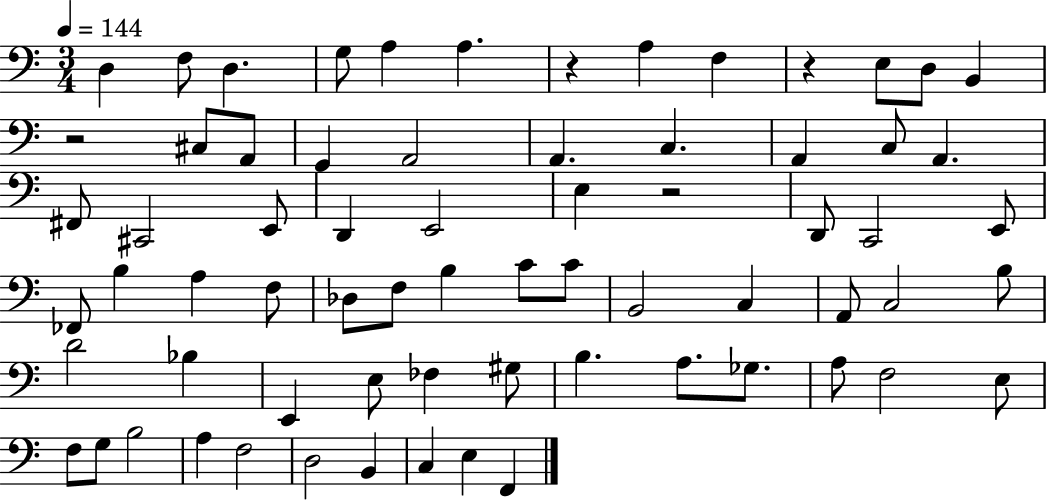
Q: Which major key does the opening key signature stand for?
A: C major